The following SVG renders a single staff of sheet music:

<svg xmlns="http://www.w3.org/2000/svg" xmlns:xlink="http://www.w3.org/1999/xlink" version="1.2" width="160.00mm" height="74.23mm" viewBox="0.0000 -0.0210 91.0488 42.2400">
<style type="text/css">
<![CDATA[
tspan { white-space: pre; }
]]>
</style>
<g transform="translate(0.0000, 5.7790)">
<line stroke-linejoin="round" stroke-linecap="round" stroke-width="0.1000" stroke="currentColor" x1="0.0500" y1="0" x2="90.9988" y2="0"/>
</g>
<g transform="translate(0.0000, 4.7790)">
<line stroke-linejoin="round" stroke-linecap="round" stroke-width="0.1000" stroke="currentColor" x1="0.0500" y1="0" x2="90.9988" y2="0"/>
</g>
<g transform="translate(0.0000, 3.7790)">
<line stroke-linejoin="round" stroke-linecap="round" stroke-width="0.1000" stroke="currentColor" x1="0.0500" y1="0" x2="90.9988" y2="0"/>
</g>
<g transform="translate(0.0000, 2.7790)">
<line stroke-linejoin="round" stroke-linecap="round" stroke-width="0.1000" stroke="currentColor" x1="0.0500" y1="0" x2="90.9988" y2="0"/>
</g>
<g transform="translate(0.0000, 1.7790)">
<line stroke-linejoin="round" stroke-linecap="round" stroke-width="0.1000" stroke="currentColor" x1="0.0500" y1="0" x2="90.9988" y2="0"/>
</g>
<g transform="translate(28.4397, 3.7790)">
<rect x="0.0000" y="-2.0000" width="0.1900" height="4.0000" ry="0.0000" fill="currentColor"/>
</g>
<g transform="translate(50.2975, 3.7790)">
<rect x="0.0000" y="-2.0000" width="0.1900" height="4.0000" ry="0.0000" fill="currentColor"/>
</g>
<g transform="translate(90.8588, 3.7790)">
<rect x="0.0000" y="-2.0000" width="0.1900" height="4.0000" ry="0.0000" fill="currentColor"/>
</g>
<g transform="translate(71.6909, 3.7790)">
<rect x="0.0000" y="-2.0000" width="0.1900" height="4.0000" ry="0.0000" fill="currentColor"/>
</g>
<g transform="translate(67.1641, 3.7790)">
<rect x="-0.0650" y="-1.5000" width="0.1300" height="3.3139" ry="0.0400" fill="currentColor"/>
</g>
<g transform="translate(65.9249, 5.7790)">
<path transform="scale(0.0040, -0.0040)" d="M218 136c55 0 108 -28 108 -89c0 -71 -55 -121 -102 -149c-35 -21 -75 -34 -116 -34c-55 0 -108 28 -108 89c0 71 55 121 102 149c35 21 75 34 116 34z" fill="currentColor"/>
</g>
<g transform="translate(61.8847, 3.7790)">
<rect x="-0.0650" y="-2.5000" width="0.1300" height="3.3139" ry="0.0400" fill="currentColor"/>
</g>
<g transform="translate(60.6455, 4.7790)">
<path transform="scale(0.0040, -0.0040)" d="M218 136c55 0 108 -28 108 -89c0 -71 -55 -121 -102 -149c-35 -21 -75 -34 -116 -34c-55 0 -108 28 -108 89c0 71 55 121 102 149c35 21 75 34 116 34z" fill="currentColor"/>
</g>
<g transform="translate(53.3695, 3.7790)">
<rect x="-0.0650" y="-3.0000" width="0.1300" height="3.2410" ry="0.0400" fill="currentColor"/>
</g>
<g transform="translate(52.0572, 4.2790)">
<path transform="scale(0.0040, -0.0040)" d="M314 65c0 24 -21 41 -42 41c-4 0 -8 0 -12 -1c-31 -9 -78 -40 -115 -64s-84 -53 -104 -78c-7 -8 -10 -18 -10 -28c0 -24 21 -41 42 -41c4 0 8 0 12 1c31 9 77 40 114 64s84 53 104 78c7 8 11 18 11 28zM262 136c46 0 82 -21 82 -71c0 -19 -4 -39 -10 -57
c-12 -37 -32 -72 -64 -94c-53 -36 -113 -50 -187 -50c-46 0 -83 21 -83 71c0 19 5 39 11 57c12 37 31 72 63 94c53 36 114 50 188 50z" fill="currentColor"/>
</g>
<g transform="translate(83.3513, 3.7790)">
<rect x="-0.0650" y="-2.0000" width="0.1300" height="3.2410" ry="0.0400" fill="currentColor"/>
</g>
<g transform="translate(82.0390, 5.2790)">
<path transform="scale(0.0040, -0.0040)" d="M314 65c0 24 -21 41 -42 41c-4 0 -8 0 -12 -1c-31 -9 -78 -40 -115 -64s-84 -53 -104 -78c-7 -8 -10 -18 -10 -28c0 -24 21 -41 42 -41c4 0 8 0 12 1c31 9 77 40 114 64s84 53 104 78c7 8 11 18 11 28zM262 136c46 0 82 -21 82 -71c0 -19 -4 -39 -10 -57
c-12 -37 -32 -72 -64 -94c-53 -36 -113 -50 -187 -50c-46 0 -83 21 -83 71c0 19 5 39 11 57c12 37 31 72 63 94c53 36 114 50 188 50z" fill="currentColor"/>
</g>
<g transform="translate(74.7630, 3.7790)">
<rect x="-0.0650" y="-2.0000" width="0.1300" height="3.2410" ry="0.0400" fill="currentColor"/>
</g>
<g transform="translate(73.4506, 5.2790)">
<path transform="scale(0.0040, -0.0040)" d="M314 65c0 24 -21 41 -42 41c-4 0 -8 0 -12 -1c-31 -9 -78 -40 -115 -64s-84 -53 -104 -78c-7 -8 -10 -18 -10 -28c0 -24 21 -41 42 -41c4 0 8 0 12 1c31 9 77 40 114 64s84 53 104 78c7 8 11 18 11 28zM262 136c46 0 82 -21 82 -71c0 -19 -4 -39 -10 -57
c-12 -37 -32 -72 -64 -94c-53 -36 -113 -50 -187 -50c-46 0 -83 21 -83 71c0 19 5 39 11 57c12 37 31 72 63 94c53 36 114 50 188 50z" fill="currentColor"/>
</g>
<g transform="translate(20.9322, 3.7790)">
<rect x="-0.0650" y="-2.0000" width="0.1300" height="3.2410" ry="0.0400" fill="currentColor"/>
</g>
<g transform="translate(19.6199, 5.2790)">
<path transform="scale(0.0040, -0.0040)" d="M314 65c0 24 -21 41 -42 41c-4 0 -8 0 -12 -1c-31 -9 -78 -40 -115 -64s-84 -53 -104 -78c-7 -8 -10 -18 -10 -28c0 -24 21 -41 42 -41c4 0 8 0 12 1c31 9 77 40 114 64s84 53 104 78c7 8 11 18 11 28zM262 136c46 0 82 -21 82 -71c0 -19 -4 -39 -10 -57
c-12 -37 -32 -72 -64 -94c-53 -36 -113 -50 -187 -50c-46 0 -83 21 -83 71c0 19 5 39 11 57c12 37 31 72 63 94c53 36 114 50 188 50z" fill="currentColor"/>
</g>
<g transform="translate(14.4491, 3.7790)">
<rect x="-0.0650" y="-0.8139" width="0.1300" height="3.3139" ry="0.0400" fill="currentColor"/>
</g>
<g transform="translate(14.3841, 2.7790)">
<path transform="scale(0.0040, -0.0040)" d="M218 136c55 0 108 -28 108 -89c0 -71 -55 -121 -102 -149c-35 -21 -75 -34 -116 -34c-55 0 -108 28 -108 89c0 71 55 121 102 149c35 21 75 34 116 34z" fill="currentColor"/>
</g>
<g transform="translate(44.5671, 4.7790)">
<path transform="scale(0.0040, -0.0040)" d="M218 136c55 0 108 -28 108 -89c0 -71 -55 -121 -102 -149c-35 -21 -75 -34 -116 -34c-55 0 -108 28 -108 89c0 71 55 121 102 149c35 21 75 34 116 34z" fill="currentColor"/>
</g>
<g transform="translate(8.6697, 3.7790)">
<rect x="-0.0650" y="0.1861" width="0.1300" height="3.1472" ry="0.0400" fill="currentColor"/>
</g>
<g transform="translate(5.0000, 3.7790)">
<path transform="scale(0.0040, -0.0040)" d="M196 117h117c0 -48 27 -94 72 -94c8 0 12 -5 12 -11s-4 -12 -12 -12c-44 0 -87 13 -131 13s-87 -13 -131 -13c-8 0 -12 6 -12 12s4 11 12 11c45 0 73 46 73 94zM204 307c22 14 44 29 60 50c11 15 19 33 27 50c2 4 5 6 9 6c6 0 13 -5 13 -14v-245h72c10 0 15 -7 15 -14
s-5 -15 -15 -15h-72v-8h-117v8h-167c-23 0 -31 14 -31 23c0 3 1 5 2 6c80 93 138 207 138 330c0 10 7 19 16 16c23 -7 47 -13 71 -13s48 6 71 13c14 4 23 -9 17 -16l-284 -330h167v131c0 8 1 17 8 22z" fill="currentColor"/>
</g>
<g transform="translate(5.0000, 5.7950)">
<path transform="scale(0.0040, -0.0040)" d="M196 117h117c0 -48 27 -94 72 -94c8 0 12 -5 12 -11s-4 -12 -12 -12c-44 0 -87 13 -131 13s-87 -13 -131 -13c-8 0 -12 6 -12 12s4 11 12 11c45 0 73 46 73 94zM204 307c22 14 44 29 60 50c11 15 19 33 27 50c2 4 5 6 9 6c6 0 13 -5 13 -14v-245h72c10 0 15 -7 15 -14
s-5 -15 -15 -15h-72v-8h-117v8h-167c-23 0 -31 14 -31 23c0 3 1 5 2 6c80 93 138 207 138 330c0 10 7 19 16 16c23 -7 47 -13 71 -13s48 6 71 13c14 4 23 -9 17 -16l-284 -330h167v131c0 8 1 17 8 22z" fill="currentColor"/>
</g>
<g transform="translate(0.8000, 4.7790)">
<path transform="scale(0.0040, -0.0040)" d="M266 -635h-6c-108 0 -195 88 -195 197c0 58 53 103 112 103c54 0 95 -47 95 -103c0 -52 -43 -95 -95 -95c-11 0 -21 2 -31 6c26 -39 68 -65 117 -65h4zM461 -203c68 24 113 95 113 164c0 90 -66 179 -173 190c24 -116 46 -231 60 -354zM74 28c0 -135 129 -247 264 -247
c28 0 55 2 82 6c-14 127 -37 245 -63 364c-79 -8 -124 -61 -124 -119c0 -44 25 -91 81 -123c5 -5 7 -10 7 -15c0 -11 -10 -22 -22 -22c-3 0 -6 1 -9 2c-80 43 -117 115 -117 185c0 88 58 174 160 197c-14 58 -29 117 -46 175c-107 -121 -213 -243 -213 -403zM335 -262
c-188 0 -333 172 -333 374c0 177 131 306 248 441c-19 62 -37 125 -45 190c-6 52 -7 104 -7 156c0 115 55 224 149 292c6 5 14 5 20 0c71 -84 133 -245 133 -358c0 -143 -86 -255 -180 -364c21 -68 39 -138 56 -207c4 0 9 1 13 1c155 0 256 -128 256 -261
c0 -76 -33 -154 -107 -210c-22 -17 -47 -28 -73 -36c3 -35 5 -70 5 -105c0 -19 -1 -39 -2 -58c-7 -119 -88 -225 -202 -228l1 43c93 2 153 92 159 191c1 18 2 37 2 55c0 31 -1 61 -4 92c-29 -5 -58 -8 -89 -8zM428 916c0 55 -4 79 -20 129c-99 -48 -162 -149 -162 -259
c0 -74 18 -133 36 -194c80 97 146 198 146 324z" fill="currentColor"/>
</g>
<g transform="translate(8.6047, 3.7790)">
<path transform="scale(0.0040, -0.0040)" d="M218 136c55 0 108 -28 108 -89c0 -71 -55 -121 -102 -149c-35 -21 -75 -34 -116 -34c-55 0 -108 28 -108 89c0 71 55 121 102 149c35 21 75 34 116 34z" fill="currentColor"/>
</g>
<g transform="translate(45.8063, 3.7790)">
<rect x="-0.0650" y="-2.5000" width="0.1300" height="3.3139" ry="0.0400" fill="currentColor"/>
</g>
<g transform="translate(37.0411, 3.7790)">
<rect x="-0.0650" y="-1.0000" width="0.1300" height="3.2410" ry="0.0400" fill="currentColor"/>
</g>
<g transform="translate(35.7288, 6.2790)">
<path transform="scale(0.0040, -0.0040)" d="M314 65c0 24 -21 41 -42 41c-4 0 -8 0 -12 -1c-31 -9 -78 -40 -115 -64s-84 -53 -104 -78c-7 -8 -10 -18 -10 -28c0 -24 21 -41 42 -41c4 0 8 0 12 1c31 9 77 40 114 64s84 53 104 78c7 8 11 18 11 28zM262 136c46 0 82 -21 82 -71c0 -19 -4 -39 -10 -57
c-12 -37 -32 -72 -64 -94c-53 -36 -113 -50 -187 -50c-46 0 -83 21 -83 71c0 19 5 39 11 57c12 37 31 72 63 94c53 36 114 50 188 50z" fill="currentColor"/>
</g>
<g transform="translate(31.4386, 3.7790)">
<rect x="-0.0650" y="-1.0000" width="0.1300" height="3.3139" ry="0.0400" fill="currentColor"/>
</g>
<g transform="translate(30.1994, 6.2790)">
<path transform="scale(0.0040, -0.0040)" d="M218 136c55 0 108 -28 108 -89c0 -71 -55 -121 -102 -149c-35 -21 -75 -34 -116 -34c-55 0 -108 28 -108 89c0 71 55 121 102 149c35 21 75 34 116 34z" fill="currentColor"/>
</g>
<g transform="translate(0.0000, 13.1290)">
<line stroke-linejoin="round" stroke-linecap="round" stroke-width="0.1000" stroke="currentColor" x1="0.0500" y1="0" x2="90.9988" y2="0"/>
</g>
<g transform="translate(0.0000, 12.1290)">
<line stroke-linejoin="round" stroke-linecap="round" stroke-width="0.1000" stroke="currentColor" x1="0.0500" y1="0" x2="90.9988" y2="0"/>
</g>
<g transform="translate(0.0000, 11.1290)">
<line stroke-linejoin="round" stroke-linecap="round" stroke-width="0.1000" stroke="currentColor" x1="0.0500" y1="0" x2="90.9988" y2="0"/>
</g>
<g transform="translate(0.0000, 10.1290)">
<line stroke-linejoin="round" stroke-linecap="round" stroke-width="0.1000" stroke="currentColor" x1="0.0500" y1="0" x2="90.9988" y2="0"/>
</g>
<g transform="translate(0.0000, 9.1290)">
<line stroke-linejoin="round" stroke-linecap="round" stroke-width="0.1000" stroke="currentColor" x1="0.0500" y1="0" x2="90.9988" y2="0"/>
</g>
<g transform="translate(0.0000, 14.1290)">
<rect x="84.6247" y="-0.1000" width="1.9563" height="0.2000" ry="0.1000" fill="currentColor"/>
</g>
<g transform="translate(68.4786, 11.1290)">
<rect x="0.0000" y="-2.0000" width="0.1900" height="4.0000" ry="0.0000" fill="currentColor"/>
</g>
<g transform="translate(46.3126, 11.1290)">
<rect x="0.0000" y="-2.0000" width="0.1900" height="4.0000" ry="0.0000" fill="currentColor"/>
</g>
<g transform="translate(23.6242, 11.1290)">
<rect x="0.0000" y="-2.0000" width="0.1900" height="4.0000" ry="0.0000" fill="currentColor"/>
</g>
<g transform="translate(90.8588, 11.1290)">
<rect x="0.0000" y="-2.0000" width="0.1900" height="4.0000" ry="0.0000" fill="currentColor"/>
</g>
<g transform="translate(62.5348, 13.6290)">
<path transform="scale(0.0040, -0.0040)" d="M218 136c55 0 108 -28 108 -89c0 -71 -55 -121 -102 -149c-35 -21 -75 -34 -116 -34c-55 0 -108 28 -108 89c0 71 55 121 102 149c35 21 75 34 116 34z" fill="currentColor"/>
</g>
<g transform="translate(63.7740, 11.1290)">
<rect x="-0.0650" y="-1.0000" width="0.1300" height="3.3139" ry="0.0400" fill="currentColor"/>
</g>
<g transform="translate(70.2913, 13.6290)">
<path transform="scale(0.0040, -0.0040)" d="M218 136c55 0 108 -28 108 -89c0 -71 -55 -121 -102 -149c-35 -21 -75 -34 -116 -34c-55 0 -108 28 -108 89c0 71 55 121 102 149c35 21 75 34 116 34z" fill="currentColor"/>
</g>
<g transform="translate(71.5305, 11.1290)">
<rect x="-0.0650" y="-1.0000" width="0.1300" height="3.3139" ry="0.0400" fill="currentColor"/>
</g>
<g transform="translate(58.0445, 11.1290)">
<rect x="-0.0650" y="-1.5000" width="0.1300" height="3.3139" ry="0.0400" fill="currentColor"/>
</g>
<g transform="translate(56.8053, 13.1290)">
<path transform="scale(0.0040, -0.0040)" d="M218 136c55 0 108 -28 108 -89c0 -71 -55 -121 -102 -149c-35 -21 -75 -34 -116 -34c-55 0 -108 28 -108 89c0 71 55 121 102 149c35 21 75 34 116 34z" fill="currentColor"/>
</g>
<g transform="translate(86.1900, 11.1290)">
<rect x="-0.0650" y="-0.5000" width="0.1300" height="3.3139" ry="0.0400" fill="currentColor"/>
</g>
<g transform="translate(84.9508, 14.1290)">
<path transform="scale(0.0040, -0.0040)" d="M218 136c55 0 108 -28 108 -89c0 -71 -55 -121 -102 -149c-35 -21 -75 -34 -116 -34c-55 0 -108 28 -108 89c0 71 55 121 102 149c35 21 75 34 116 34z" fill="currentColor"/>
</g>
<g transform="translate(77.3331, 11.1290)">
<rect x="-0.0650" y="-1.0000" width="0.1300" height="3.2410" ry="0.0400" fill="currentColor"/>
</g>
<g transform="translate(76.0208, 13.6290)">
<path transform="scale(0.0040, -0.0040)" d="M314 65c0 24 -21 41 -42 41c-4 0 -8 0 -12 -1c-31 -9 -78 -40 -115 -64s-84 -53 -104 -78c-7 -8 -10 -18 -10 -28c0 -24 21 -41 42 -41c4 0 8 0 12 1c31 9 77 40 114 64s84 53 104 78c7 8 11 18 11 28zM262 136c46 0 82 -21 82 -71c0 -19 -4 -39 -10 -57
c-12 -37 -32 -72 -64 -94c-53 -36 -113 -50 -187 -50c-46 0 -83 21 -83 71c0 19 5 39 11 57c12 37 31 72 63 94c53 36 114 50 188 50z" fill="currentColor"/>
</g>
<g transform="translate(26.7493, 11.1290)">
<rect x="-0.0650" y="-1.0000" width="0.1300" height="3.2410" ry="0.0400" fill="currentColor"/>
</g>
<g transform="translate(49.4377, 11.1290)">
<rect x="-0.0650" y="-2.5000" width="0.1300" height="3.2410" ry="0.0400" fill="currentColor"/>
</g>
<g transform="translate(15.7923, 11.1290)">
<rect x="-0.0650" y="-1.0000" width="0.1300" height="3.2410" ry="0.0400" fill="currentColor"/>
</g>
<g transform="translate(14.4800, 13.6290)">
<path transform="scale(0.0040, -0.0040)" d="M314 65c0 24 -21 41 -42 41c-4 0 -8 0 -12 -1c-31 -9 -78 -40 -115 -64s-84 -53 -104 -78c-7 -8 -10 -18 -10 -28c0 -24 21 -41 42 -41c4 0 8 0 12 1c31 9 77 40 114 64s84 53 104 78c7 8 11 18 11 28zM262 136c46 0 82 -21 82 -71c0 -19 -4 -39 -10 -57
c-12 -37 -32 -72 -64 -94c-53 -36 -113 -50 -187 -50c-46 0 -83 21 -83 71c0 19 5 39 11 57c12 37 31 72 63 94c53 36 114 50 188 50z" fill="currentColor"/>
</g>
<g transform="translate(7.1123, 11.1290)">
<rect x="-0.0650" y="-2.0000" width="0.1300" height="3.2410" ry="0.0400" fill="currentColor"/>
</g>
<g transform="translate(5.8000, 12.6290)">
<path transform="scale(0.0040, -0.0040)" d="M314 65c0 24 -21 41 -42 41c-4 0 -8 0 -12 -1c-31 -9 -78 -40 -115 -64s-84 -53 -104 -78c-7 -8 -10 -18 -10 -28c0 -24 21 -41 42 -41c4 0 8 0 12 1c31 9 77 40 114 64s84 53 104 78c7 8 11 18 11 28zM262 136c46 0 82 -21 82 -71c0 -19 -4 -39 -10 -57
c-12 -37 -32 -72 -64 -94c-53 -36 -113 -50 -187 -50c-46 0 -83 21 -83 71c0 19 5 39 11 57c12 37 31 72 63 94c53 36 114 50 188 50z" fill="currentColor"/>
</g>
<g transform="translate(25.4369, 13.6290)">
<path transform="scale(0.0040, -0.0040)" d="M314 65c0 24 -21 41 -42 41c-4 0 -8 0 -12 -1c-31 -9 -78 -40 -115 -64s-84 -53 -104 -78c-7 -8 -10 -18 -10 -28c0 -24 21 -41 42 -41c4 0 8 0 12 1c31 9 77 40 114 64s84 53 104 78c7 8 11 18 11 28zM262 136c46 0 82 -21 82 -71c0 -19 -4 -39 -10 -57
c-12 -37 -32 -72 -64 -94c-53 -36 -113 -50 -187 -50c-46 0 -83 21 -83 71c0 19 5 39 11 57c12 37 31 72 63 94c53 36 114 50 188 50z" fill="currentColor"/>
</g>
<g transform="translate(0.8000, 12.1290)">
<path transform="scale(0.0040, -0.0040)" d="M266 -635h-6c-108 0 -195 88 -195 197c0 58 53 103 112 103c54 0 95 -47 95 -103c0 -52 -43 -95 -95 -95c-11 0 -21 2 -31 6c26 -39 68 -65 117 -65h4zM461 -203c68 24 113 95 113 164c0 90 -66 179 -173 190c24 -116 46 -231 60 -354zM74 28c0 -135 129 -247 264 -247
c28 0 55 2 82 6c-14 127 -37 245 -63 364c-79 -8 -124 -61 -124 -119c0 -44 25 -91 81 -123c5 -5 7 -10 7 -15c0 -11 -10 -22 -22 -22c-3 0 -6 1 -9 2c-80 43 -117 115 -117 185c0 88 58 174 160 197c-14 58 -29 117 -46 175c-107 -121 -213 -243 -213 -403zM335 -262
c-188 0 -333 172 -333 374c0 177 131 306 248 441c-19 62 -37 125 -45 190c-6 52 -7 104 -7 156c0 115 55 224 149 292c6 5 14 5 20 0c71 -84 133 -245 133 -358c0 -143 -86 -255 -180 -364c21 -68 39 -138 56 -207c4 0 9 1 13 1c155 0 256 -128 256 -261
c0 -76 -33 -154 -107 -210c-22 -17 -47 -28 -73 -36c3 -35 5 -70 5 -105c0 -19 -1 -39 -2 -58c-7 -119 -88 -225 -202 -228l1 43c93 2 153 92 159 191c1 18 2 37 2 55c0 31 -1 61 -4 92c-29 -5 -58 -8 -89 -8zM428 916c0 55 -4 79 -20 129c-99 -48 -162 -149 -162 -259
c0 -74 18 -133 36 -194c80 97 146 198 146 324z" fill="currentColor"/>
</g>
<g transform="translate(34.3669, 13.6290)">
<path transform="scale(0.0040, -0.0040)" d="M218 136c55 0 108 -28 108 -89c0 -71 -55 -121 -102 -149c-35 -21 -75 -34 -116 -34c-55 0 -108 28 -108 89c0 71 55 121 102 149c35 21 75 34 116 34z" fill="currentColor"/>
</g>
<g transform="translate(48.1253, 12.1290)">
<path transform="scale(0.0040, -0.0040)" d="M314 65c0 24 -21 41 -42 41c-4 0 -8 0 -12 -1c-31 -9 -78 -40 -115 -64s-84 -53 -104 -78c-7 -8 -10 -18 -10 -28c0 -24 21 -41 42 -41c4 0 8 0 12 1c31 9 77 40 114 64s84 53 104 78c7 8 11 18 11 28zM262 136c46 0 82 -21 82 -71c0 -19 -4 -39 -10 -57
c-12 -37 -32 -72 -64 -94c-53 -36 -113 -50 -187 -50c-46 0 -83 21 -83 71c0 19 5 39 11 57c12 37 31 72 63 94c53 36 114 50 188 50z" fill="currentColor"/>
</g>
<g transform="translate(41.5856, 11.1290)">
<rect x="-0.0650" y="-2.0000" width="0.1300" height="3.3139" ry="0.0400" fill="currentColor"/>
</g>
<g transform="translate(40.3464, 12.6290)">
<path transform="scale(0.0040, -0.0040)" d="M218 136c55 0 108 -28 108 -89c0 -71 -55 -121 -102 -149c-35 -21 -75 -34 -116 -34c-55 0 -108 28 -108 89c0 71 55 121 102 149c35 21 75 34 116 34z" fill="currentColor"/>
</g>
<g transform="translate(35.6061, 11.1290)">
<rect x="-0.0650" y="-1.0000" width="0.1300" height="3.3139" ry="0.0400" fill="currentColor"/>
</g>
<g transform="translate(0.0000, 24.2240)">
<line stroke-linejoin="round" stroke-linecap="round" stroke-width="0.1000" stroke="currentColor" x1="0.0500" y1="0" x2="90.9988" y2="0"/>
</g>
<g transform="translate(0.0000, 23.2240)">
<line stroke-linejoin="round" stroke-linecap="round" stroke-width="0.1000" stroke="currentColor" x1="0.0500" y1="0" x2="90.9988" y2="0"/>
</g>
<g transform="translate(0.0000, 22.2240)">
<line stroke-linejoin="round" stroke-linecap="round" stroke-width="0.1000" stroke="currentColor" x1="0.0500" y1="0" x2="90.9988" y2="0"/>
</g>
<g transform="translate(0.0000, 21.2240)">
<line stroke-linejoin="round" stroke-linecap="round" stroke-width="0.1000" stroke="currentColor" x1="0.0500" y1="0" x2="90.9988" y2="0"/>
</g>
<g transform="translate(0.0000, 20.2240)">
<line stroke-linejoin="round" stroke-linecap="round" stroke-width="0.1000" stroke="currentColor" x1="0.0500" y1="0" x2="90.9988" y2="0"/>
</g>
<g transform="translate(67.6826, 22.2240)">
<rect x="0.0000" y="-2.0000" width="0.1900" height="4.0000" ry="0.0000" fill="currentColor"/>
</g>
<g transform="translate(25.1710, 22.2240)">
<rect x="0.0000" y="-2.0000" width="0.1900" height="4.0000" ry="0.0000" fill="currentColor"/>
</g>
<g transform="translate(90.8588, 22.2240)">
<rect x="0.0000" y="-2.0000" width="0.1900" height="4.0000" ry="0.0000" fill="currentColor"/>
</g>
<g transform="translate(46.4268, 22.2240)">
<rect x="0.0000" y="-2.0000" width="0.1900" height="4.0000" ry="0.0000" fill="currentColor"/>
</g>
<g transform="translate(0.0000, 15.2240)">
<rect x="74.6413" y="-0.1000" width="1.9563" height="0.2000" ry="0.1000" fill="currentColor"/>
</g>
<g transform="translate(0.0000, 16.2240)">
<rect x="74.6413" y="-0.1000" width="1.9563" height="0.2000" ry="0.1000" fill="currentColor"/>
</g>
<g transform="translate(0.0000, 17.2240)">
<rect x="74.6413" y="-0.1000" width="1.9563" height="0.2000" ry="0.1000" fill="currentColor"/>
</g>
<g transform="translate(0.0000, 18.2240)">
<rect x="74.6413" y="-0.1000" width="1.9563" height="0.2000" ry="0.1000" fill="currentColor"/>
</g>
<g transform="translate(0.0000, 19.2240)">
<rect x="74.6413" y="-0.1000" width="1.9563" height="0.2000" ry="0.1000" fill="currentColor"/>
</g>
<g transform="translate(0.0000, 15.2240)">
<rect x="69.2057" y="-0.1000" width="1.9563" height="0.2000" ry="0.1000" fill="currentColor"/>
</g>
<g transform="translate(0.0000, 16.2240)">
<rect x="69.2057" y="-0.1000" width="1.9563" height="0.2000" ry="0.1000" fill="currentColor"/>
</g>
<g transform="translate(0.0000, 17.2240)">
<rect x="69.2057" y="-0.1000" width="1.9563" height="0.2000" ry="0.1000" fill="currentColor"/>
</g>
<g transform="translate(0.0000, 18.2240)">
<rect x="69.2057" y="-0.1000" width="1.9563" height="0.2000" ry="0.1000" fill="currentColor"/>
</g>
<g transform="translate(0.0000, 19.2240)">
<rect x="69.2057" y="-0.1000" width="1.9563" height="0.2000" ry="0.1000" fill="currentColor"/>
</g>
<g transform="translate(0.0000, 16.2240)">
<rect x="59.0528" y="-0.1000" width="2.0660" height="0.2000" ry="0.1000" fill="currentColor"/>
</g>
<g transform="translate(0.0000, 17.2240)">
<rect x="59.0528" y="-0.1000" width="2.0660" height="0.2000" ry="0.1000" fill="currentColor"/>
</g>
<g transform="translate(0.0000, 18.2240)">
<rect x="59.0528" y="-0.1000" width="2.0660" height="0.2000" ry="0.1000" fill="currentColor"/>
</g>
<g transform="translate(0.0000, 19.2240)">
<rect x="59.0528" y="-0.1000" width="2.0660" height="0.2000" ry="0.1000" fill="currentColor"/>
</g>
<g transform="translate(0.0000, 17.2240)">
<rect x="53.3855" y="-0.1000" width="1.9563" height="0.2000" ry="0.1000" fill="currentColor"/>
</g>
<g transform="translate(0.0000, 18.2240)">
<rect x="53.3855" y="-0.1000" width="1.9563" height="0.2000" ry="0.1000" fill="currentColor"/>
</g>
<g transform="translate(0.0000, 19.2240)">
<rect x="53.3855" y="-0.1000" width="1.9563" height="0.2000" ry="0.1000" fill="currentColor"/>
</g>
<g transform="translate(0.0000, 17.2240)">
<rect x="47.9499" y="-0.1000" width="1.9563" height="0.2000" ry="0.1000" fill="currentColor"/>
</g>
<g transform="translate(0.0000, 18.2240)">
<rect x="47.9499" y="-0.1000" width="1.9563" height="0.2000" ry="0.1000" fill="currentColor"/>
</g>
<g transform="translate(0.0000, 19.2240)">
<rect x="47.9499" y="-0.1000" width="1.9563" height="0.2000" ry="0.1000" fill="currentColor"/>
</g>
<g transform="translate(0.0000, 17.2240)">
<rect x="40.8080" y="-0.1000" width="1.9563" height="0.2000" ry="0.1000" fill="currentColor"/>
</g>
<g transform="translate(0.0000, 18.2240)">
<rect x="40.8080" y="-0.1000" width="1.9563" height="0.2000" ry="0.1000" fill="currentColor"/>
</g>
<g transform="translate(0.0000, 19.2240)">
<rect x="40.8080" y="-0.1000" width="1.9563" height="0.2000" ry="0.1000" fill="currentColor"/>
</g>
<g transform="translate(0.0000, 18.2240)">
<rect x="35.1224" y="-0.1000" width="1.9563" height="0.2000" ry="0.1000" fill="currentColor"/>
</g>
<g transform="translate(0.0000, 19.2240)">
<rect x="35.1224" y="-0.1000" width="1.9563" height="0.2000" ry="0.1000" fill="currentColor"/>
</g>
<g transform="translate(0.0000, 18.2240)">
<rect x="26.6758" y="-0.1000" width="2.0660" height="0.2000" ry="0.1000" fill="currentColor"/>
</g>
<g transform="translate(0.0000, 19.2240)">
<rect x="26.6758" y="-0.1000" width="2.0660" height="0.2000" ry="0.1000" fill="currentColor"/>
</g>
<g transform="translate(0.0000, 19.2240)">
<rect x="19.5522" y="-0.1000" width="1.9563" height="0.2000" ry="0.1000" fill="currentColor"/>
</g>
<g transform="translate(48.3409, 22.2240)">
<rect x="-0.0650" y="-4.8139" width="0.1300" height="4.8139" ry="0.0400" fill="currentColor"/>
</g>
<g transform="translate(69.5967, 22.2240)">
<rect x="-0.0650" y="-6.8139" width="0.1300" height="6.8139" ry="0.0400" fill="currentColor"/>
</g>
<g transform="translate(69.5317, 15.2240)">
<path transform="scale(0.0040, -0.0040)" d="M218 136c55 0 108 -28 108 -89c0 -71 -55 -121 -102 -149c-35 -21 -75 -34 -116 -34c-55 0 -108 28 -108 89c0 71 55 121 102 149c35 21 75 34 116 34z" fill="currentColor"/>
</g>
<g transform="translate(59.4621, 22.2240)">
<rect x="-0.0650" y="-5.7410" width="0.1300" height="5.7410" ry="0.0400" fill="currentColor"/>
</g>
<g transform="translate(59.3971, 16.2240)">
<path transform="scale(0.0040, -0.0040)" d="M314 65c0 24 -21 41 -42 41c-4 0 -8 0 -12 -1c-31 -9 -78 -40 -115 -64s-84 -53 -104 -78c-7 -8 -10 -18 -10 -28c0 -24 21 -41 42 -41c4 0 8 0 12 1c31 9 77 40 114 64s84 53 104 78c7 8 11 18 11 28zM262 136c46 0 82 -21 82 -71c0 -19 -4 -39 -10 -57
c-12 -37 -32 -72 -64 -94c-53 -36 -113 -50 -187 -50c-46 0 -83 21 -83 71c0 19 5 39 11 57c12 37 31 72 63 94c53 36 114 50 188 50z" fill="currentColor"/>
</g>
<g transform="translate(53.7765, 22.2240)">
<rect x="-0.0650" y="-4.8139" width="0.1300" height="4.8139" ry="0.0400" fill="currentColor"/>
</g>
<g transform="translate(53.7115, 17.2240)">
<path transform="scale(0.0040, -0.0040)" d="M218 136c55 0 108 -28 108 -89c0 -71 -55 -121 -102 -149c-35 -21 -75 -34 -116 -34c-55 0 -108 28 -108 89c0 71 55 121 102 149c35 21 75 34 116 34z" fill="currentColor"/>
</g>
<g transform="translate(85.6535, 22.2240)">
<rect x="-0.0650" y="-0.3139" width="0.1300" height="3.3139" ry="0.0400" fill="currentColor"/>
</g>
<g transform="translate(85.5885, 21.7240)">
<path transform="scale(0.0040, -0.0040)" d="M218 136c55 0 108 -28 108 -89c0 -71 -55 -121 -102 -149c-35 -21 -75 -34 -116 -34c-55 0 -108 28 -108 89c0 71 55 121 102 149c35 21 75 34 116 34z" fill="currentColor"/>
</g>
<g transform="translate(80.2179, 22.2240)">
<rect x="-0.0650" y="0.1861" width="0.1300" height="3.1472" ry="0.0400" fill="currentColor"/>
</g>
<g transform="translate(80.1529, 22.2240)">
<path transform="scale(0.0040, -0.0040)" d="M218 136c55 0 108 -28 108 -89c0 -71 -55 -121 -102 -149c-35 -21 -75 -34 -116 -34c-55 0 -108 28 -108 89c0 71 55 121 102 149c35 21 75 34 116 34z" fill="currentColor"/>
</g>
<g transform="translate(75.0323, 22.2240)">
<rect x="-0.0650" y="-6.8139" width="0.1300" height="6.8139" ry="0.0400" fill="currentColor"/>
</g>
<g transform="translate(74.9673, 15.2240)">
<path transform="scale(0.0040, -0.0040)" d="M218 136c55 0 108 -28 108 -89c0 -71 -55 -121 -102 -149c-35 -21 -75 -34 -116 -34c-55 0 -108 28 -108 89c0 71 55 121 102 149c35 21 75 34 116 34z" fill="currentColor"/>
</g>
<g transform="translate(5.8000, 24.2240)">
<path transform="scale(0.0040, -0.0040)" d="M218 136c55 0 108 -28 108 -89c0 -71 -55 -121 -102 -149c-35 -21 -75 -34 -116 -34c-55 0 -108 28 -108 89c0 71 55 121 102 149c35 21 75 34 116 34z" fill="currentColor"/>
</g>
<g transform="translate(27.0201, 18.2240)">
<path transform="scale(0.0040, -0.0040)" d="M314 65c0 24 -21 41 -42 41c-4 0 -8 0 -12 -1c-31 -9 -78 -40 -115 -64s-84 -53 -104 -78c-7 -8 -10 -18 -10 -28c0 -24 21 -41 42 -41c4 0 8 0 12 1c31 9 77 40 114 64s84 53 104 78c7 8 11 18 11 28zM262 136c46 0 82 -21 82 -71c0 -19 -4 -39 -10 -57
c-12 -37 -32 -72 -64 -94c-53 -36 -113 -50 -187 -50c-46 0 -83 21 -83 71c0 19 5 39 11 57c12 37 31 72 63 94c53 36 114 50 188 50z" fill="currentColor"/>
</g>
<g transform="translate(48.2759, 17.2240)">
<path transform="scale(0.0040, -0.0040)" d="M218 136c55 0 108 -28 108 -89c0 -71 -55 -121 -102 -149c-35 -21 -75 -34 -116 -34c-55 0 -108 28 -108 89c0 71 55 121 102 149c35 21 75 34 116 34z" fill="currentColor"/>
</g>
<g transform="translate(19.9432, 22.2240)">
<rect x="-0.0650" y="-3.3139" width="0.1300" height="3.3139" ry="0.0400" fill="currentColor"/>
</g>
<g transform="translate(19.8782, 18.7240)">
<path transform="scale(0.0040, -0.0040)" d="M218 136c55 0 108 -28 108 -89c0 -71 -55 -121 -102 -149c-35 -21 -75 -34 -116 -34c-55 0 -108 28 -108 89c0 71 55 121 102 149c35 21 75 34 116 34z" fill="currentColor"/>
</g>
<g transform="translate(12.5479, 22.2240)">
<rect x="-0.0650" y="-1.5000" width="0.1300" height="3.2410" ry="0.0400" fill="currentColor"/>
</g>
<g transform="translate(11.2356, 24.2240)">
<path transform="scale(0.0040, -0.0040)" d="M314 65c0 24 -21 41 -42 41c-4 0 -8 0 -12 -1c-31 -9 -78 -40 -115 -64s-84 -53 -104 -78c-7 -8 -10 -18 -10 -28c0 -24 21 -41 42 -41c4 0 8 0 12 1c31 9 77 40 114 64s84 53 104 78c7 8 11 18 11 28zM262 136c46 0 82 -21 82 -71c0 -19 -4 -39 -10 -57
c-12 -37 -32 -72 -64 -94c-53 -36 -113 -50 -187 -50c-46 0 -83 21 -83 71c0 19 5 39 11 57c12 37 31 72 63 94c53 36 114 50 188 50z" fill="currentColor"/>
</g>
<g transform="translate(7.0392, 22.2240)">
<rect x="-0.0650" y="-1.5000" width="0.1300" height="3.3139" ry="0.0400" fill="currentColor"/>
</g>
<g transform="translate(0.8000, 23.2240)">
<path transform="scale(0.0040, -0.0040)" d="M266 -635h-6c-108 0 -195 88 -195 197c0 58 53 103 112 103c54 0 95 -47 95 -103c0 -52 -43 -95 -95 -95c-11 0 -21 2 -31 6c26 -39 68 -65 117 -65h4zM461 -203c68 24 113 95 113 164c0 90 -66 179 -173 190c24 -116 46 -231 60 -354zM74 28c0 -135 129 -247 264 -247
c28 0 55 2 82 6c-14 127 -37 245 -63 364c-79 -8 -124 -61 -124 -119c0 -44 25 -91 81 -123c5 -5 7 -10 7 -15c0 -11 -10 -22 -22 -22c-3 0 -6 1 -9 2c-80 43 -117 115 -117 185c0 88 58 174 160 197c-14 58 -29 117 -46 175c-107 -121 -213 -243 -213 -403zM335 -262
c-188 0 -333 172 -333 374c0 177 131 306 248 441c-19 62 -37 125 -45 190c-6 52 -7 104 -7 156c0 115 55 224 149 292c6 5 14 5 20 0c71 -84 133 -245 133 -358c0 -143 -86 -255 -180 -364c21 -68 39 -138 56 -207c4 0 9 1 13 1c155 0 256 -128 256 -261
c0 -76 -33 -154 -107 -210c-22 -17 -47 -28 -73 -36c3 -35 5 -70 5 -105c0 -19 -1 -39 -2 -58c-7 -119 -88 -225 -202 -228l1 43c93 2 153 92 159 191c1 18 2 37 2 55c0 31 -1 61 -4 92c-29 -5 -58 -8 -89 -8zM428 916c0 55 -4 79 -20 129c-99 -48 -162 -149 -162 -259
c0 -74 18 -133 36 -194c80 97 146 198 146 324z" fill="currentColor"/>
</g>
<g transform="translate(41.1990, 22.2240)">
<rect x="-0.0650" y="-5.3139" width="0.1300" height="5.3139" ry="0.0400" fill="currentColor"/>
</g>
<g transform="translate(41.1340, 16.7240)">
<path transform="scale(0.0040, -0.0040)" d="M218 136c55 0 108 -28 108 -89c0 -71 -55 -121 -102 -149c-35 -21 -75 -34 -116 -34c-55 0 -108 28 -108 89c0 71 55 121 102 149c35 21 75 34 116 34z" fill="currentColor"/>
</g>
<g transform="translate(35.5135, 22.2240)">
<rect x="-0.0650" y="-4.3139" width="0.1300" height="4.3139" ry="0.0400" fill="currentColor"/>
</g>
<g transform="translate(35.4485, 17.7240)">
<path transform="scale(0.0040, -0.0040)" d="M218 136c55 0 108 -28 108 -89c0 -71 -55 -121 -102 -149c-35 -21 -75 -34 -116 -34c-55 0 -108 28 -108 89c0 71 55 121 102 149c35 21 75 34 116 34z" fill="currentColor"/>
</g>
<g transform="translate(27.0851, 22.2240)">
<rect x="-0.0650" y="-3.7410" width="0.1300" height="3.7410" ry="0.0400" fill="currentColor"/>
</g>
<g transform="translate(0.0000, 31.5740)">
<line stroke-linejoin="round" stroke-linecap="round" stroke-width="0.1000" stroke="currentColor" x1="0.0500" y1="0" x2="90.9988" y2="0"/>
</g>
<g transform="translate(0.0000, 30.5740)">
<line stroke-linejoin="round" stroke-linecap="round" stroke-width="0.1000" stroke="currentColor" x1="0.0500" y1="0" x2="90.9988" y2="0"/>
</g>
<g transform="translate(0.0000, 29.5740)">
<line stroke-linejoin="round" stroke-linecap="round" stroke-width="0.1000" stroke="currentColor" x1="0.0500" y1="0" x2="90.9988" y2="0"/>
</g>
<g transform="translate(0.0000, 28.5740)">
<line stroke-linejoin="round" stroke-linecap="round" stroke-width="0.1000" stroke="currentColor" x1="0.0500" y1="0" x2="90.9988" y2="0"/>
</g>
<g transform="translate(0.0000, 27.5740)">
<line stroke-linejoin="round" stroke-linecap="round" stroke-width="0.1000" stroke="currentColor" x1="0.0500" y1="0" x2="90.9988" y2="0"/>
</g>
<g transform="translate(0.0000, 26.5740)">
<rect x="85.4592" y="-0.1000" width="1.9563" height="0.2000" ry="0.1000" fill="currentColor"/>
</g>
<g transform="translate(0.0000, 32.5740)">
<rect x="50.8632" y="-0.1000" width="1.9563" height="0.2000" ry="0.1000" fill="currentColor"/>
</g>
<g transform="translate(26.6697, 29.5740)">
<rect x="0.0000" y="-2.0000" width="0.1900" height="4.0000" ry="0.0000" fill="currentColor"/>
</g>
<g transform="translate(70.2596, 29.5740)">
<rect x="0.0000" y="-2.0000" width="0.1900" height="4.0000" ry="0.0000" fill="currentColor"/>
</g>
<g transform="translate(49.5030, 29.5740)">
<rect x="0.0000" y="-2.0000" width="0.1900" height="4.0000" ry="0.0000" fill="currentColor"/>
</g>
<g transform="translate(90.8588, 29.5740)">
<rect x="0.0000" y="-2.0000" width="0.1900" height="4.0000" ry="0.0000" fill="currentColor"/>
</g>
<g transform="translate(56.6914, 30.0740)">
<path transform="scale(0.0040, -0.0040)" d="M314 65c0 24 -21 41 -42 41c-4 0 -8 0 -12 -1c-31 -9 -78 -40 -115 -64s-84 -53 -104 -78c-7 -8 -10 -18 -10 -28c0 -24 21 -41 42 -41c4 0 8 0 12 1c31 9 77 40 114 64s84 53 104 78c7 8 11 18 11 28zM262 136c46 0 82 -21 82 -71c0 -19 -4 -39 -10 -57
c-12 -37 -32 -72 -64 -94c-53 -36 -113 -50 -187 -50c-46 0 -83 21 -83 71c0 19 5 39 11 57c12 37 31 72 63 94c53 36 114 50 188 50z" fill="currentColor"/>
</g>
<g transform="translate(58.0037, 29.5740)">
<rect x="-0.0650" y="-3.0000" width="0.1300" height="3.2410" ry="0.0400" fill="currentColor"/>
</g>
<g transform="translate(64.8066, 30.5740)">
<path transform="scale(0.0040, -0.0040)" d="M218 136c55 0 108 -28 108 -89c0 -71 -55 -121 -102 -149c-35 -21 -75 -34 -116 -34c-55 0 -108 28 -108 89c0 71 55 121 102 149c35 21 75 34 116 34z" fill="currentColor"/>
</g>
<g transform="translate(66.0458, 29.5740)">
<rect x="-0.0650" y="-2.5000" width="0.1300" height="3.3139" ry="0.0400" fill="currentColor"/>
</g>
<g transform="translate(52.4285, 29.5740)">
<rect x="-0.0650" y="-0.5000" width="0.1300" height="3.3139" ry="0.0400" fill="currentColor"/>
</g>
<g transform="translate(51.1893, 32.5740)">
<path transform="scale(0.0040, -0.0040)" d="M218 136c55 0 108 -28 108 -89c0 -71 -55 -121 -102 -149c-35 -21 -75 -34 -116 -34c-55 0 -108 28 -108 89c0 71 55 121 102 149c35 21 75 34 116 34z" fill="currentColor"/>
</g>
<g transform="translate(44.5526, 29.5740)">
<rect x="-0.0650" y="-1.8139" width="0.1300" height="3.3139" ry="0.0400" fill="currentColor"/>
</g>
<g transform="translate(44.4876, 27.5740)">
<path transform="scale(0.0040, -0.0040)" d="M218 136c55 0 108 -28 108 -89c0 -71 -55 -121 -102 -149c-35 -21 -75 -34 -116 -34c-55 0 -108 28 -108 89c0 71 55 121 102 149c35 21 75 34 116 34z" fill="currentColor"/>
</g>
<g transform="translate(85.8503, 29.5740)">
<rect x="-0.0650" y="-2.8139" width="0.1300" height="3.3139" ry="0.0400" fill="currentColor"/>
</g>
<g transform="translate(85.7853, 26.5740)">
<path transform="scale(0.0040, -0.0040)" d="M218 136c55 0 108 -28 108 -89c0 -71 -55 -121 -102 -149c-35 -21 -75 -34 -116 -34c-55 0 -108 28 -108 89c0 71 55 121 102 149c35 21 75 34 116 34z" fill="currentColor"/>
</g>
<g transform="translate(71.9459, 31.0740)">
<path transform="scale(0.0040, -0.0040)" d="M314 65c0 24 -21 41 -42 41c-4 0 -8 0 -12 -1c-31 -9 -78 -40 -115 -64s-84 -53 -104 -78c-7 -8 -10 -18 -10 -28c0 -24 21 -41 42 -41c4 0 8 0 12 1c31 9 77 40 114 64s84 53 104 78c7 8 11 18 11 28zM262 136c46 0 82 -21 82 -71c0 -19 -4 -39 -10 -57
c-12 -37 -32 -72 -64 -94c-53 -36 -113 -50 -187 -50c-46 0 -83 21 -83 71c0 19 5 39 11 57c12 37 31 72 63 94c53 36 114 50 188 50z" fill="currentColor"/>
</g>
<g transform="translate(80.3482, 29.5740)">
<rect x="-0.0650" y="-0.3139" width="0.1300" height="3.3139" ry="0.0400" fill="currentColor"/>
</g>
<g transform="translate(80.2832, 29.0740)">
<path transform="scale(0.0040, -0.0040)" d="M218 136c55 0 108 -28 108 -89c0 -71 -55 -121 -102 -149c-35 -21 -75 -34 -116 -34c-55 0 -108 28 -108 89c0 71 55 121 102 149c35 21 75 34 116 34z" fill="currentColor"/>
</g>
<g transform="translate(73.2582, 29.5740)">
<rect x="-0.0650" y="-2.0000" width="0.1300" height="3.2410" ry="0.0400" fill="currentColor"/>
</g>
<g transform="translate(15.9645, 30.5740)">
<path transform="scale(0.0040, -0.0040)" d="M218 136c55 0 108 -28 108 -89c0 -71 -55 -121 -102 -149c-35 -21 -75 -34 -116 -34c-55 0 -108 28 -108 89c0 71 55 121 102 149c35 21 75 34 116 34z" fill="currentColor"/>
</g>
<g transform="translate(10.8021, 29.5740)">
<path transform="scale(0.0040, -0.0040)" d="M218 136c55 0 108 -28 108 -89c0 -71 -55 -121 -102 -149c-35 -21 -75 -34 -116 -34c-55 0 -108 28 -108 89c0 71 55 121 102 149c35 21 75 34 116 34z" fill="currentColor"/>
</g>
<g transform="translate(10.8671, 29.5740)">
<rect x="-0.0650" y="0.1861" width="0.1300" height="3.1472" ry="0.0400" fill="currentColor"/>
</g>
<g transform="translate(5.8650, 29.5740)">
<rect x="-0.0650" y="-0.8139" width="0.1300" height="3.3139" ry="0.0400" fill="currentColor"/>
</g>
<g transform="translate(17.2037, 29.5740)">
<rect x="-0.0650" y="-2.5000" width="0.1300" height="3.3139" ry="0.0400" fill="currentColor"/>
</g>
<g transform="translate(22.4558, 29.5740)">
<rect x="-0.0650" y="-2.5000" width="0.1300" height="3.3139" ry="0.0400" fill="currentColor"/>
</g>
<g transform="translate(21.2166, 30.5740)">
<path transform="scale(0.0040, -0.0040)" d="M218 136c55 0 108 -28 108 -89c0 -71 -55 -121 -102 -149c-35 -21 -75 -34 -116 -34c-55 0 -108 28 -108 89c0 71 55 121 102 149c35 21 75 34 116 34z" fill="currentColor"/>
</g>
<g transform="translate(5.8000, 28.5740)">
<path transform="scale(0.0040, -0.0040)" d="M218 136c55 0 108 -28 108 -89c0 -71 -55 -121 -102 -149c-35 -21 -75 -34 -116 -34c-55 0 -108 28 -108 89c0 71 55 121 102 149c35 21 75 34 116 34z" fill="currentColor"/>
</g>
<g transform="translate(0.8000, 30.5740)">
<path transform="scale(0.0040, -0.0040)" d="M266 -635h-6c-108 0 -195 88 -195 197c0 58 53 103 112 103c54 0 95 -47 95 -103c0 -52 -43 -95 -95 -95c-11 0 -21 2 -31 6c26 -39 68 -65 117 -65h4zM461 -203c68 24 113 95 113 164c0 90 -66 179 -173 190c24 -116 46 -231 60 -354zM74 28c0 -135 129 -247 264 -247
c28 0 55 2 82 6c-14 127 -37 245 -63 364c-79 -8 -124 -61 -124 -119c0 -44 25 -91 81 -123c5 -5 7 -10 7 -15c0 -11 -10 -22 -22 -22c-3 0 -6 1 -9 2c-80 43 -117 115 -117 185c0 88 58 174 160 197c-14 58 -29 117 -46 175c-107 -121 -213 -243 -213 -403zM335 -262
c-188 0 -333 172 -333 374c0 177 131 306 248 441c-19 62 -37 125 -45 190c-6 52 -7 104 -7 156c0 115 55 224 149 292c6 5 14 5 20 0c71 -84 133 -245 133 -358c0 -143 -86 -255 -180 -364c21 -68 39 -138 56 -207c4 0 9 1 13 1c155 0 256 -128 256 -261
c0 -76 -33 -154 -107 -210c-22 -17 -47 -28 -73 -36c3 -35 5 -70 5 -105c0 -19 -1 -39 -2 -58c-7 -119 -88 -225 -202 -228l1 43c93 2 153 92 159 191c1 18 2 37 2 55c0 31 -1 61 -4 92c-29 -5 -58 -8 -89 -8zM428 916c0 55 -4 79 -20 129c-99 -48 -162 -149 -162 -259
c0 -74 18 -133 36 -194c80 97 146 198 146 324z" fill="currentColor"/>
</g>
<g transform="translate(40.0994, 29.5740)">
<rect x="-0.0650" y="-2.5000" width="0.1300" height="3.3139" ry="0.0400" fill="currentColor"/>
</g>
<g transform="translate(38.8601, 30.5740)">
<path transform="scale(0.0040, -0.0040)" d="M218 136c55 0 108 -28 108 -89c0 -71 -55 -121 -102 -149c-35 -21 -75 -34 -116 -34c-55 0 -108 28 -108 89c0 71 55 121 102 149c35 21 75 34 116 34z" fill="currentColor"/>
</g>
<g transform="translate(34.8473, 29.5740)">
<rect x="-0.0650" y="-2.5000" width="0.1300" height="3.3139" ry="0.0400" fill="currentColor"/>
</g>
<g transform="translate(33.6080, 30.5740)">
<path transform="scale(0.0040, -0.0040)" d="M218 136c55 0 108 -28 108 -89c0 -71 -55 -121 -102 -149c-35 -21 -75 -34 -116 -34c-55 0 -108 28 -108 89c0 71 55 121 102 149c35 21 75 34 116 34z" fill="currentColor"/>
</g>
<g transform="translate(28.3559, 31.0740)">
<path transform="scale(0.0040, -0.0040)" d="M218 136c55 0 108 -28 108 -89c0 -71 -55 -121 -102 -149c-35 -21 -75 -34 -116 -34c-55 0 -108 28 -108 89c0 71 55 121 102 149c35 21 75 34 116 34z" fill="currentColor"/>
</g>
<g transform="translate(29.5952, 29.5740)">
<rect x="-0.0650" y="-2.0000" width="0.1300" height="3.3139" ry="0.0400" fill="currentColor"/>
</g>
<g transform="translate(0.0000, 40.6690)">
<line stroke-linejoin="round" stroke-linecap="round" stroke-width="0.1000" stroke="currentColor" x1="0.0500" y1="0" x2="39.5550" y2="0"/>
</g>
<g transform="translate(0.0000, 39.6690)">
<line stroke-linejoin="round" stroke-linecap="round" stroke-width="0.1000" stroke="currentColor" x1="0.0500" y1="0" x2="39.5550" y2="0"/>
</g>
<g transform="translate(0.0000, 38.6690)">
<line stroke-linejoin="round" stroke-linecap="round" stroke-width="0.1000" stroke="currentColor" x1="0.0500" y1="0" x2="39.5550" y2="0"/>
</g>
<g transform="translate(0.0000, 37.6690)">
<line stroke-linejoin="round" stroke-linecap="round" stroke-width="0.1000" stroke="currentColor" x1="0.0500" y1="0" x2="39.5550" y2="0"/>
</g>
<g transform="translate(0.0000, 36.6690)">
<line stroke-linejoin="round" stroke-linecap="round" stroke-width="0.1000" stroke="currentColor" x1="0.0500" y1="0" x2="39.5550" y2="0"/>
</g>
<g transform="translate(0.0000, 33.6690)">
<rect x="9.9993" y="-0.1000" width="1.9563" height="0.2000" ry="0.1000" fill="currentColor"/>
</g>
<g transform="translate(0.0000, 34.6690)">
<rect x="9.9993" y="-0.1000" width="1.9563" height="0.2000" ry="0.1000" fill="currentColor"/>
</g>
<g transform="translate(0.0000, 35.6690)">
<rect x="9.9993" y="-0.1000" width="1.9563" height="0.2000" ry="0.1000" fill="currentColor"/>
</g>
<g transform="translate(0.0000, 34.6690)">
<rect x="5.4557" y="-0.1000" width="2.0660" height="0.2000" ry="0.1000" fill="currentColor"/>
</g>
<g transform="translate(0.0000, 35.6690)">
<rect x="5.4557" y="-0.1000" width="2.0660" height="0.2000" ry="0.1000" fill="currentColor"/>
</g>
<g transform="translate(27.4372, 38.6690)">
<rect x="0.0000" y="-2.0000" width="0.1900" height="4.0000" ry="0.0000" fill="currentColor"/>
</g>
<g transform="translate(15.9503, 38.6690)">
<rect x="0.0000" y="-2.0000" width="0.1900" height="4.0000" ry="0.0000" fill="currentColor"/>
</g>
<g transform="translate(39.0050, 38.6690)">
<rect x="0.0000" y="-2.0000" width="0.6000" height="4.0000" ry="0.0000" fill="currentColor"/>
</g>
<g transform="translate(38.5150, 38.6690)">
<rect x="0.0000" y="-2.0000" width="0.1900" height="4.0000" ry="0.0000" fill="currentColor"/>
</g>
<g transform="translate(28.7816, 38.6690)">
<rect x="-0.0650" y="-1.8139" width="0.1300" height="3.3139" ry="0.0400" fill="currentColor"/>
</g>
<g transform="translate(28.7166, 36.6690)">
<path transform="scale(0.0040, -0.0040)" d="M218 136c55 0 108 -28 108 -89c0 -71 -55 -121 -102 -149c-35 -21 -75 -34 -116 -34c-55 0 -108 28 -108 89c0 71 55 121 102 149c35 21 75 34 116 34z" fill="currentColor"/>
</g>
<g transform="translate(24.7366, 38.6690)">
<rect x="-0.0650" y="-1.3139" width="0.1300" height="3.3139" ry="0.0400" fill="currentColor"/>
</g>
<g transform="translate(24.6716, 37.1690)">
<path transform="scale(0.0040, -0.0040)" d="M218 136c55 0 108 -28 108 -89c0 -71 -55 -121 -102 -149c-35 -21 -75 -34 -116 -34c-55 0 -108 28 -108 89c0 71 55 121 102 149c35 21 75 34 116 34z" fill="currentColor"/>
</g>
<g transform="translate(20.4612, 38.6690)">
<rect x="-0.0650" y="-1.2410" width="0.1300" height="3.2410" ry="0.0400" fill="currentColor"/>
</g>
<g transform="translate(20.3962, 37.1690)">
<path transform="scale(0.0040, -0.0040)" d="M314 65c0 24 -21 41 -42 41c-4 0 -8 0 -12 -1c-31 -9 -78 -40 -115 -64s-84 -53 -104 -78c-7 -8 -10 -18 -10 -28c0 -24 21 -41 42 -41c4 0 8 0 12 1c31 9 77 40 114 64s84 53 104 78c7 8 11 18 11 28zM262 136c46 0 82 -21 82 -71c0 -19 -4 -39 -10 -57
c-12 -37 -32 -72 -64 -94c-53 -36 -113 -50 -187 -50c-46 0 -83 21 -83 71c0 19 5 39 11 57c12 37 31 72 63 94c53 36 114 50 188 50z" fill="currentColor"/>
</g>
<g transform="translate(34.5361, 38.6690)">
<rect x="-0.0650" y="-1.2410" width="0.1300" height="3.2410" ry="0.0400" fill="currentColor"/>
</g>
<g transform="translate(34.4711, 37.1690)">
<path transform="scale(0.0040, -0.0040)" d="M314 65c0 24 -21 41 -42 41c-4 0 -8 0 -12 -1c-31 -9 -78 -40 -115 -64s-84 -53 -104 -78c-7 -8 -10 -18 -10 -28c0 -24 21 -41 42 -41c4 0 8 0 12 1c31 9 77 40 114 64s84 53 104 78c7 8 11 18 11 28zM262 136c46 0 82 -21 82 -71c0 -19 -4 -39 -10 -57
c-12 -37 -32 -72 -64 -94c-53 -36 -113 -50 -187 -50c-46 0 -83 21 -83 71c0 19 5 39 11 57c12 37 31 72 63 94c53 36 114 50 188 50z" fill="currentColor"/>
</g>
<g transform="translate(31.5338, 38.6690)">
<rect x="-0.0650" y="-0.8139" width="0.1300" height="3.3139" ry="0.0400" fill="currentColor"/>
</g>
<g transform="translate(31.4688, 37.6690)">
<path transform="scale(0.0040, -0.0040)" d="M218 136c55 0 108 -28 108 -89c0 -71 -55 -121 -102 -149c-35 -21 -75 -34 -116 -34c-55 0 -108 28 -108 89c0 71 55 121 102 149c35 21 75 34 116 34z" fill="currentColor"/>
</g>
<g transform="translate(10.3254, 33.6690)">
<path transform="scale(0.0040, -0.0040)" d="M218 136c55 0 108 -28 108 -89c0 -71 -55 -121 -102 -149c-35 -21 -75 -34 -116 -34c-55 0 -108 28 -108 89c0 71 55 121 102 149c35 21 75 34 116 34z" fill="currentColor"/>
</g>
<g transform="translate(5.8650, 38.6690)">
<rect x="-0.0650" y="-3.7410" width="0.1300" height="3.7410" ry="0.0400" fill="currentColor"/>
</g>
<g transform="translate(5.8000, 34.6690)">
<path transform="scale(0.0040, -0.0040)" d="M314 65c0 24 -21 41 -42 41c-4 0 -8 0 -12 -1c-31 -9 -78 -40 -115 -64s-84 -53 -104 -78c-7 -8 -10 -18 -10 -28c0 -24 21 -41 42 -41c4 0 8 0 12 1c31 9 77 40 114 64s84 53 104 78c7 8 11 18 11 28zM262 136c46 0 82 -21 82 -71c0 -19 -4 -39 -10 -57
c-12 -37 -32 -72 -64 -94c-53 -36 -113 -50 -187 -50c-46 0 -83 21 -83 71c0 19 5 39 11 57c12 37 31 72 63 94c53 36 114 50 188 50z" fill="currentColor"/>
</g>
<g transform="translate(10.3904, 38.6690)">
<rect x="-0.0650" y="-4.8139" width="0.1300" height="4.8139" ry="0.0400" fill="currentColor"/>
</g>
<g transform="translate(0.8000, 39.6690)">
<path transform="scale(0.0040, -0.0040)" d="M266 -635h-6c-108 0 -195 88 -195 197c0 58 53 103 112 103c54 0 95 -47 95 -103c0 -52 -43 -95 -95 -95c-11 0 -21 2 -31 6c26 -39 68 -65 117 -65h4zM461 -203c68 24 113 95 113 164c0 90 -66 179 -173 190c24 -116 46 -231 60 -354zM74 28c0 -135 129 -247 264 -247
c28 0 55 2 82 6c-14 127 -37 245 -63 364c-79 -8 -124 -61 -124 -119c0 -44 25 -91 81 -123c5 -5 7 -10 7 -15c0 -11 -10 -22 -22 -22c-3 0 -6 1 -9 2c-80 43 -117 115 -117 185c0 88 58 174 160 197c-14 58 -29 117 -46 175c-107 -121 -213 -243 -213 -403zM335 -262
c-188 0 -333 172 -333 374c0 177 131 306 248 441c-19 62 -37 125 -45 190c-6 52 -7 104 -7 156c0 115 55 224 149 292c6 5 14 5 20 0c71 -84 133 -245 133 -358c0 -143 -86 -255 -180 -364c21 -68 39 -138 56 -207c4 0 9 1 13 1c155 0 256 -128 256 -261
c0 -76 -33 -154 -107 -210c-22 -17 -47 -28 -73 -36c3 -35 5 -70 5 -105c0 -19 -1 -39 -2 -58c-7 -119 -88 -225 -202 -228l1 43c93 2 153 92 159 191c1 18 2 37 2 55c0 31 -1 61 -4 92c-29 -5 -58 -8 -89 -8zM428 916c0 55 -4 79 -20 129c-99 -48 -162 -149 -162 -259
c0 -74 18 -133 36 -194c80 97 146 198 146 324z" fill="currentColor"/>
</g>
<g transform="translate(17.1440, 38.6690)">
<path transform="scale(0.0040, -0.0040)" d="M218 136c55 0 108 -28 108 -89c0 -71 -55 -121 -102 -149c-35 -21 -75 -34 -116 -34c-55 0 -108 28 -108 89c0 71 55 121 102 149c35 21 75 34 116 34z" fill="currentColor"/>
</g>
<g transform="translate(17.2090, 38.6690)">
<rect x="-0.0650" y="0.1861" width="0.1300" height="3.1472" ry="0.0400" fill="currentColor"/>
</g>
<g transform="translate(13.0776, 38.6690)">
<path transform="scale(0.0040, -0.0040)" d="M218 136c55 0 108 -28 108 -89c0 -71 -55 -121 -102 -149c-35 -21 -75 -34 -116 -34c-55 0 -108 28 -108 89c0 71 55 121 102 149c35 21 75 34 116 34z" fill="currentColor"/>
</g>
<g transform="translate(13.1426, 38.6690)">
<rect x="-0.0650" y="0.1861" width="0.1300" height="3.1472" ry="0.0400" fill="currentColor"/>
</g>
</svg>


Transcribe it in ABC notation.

X:1
T:
M:4/4
L:1/8
K:C
B2 d2 F4 | D2 D4 G2 | A4 G2 E2 | F4 F4 |
F4 D4 | D4 D2 F2 | G4 E2 D2 | D2 D4 C2 |
E2 E4 b2 | c'4 d'2 f'2 | e'2 e'2 g'4 | b'2 b'2 B2 c2 |
d2 B2 G2 G2 | F2 G2 G2 f2 | C2 A4 G2 | F4 c2 a2 |
c'4 e'2 B2 | B2 e4 e2 | f2 d2 e4 |]